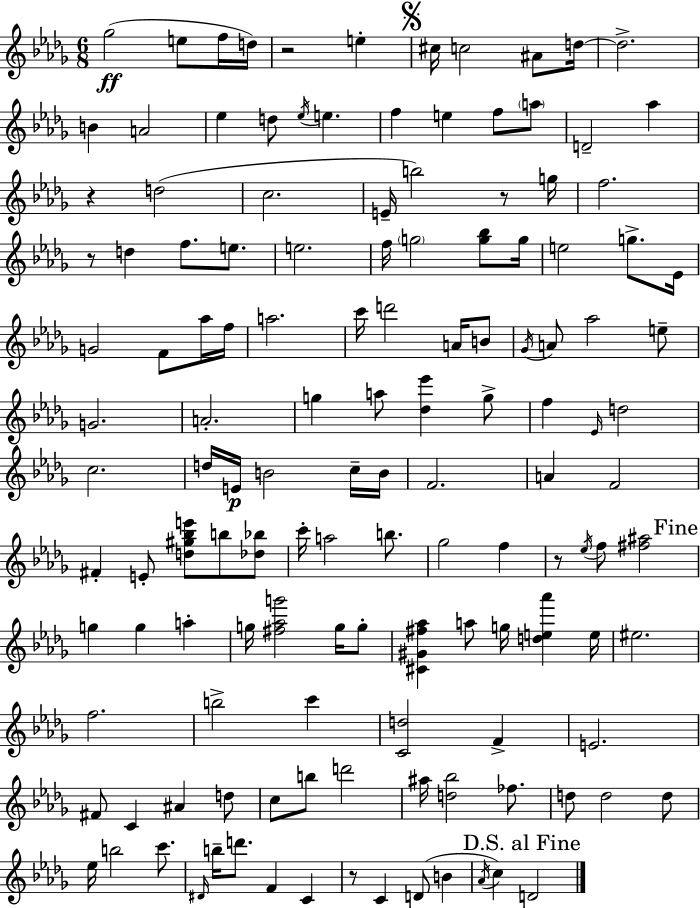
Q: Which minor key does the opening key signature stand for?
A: Bb minor